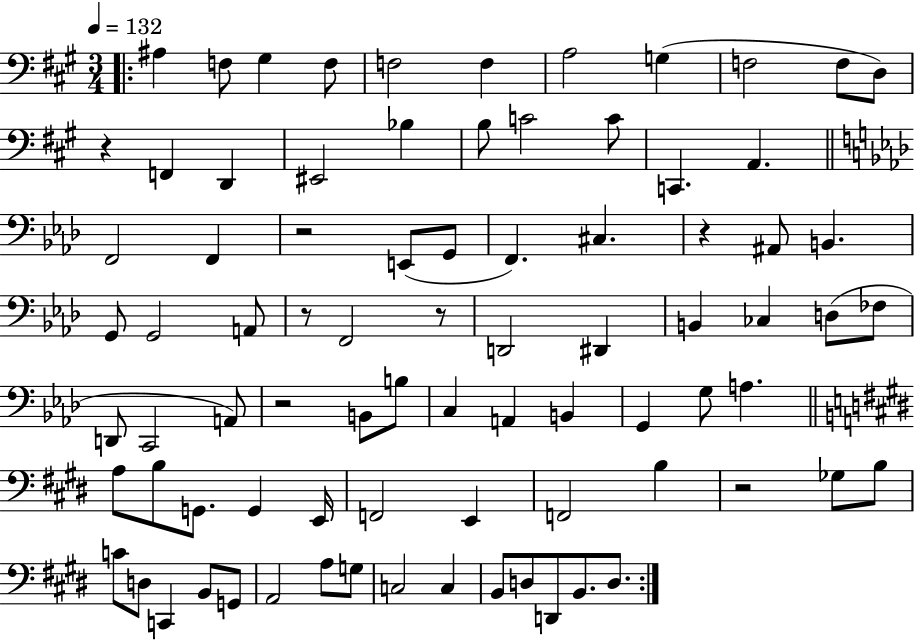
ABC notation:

X:1
T:
M:3/4
L:1/8
Q:1/4=132
K:A clef=bass
|: ^A,2 =F, G,2 =F, | =F,4 =F,2 | A,4 (=G,2 | =F,4 =F, D,) |
z2 =F,,2 D,,2 | ^E,,4 _B,2 | B, =C4 =C | =C,,3 A,,3 ||
K:Fm clef=bass
F,,4 F,,2 | z4 (=E,, G,, | F,,3) ^C,3 | z2 ^A,, =B,,3 |
G,, G,,4 =A,, | z F,,4 z | =D,,4 ^D,,2 | =B,,2 _C,2 (=D, _F, |
=D,, C,,4 =A,,) | z4 =B,, =B, | C,2 =A,,2 =B,,2 | G,,2 G, =A,3 ||
K:E clef=bass
A, B, =G,,3/2 =G,,2 E,,/2 | =F,,4 E,,2 | =F,,4 B,2 | z4 _G, B, |
=C =D, =C,,2 B,, =G,, | A,,4 A, =G, | =C,4 =C,2 | B,, =D, =D,, B,,3/2 =D,3/2 :|